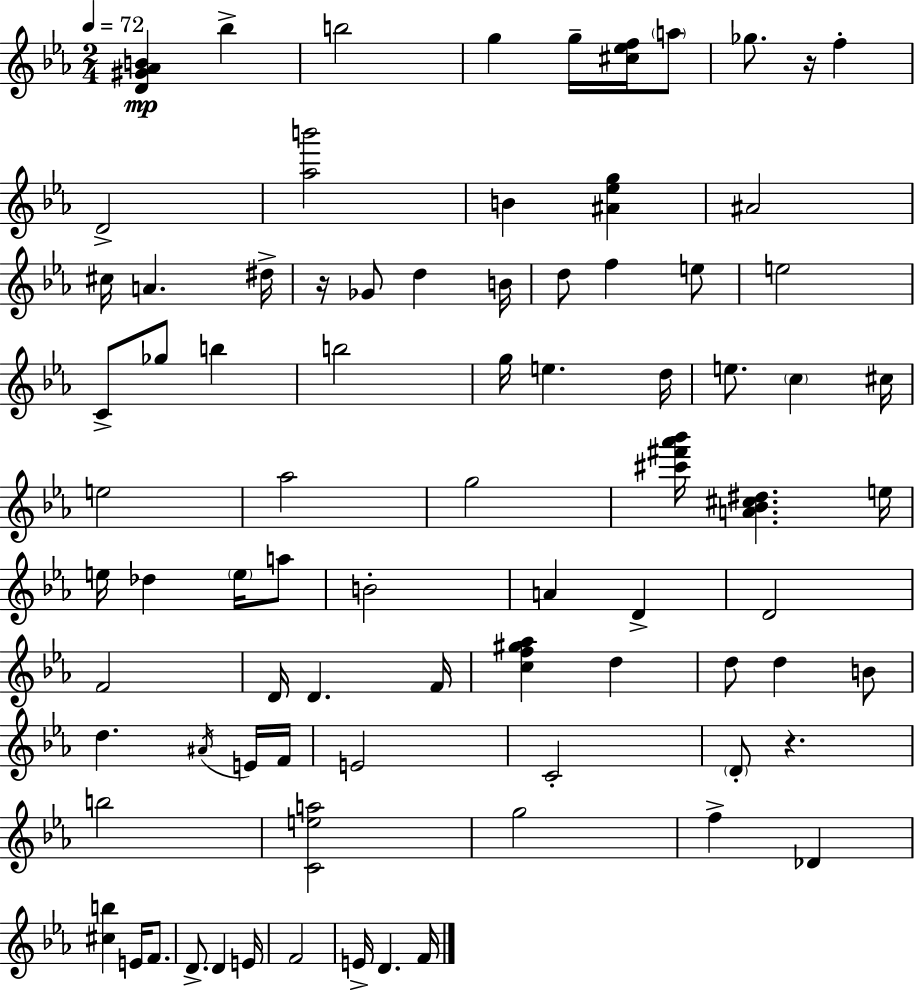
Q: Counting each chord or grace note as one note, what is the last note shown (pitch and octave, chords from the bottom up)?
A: F4